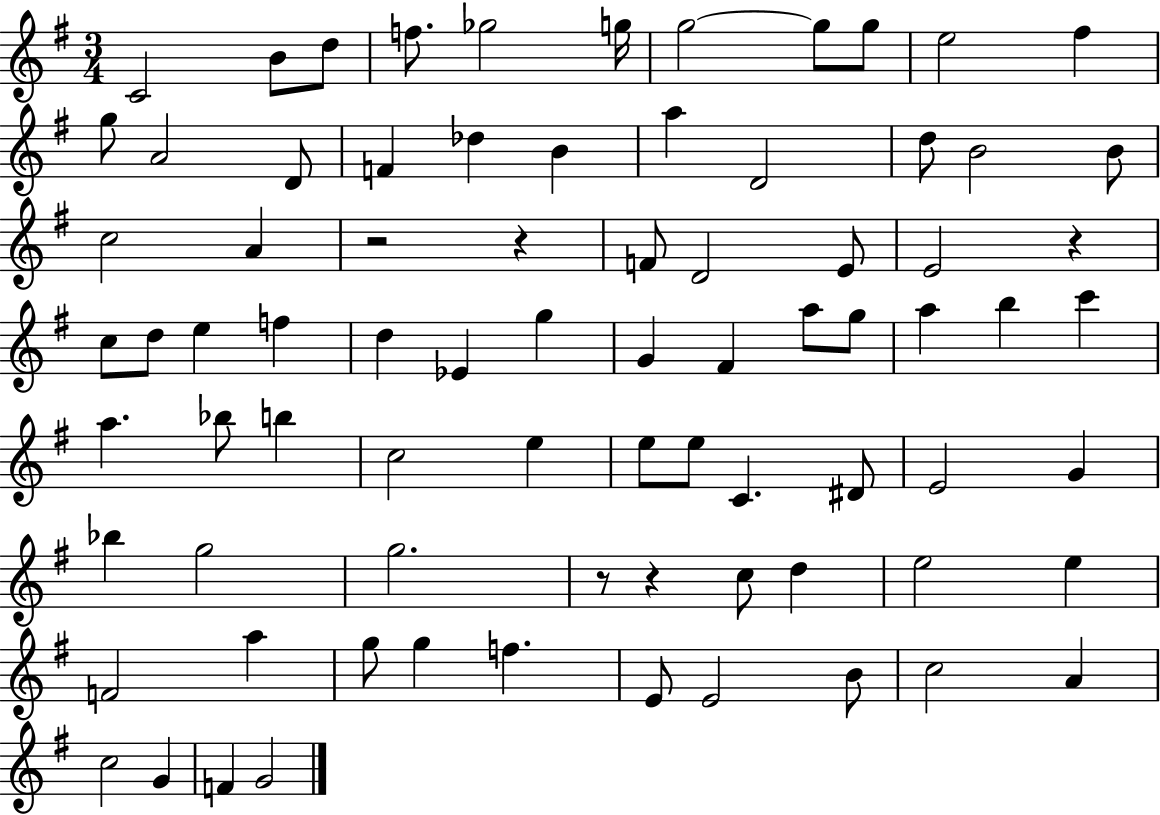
X:1
T:
M:3/4
L:1/8
K:G
C4 B d | =f3/2 _g4 =g/2 | g4- g g | e4 f2 |
g A4 D | =F2 _d2 B2 | a2 D4 | d B4 B |
c4 A2 | z4 z2 | =F D4 E | E4 z2 |
c d e2 =f2 | d2 _E2 g2 | G2 F2 a g | a2 b2 c'2 |
a3 _b =b2 | c4 e2 | e e C3 ^D | E4 G2 |
_b2 g4 | g6 | z z2 c d2 | e4 e2 |
=F4 a2 | g g2 =f3 | E E4 B | c4 A2 |
c4 G2 | =F2 G4 |]